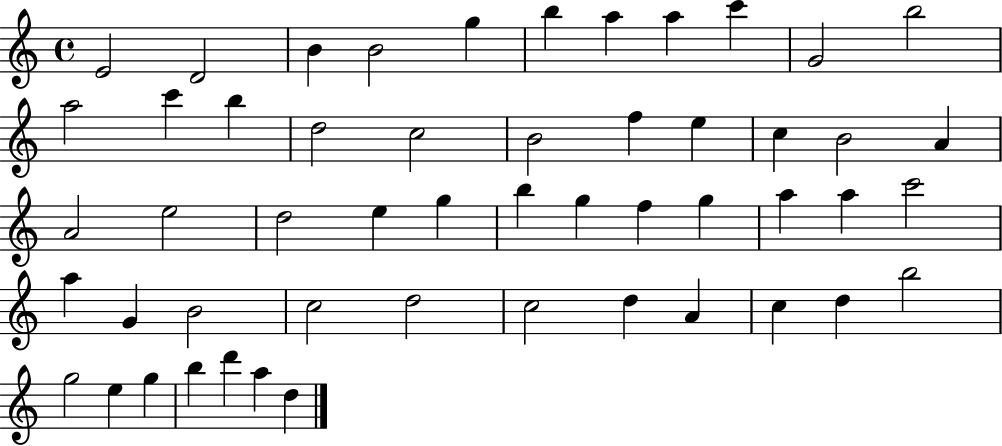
E4/h D4/h B4/q B4/h G5/q B5/q A5/q A5/q C6/q G4/h B5/h A5/h C6/q B5/q D5/h C5/h B4/h F5/q E5/q C5/q B4/h A4/q A4/h E5/h D5/h E5/q G5/q B5/q G5/q F5/q G5/q A5/q A5/q C6/h A5/q G4/q B4/h C5/h D5/h C5/h D5/q A4/q C5/q D5/q B5/h G5/h E5/q G5/q B5/q D6/q A5/q D5/q